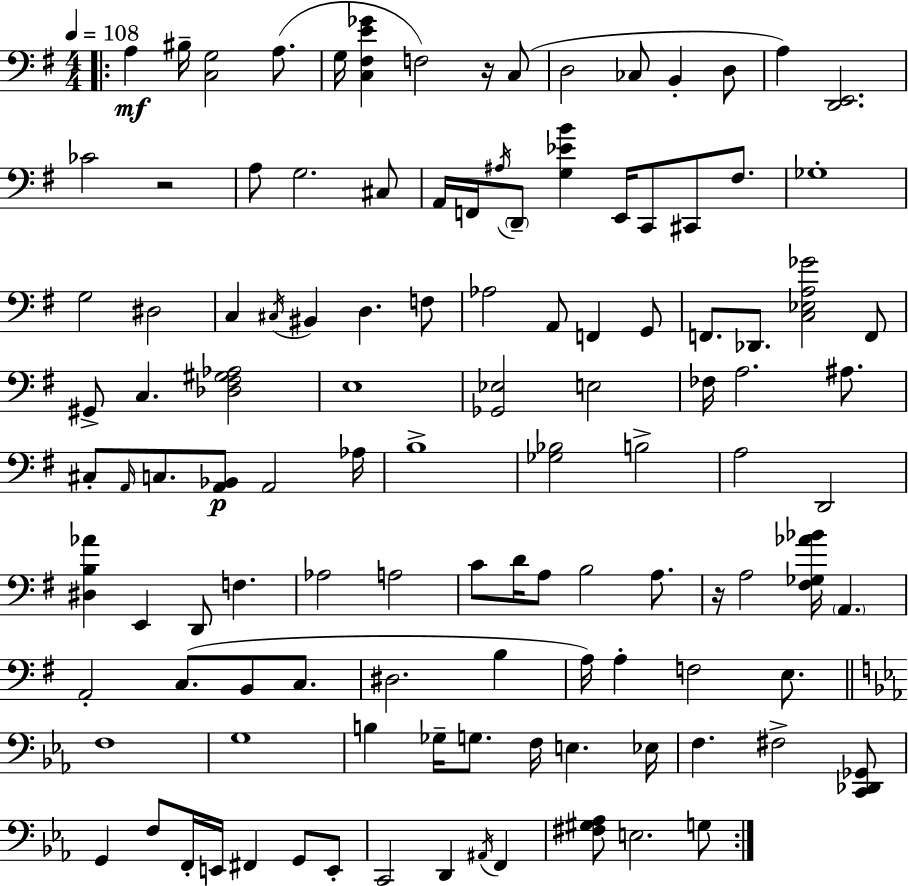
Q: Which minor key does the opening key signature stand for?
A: E minor